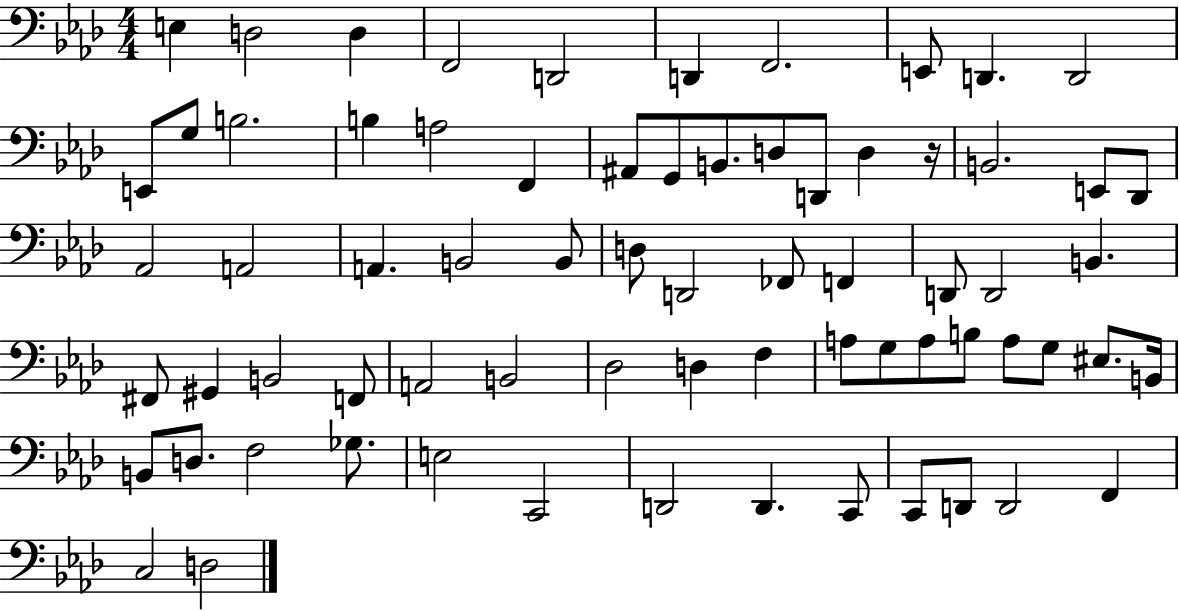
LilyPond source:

{
  \clef bass
  \numericTimeSignature
  \time 4/4
  \key aes \major
  e4 d2 d4 | f,2 d,2 | d,4 f,2. | e,8 d,4. d,2 | \break e,8 g8 b2. | b4 a2 f,4 | ais,8 g,8 b,8. d8 d,8 d4 r16 | b,2. e,8 des,8 | \break aes,2 a,2 | a,4. b,2 b,8 | d8 d,2 fes,8 f,4 | d,8 d,2 b,4. | \break fis,8 gis,4 b,2 f,8 | a,2 b,2 | des2 d4 f4 | a8 g8 a8 b8 a8 g8 eis8. b,16 | \break b,8 d8. f2 ges8. | e2 c,2 | d,2 d,4. c,8 | c,8 d,8 d,2 f,4 | \break c2 d2 | \bar "|."
}